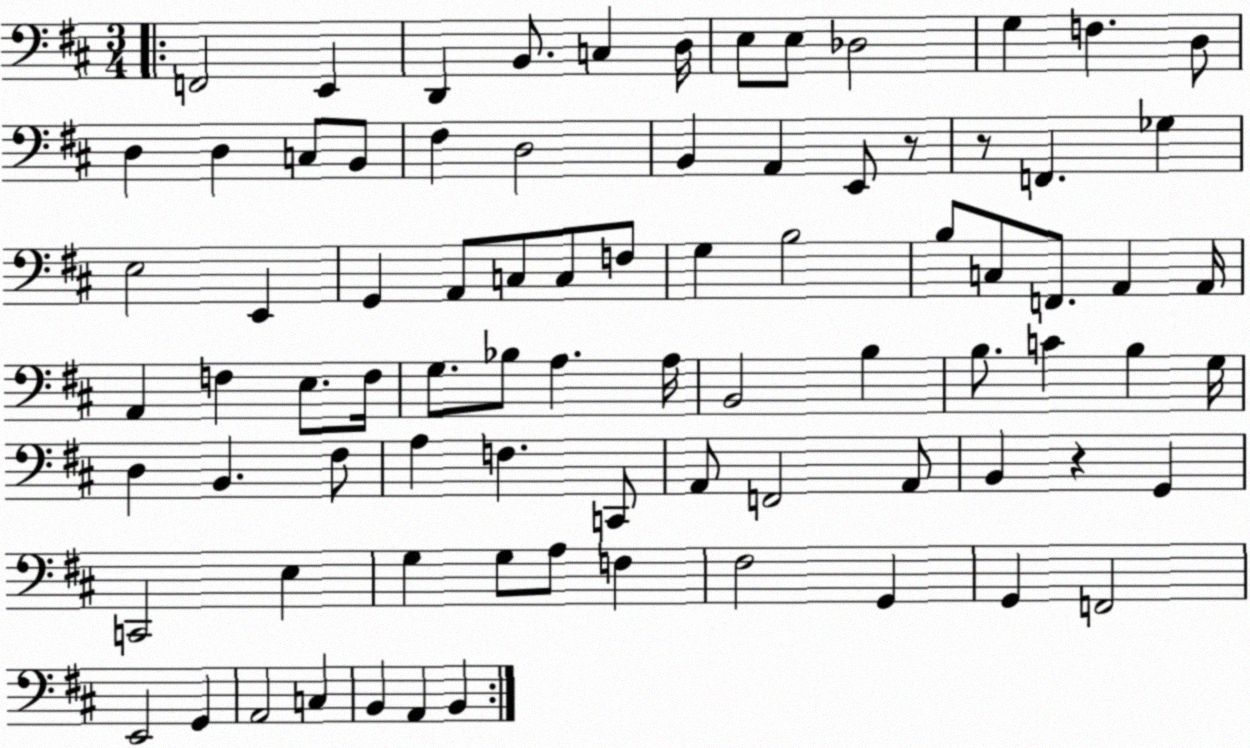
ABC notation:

X:1
T:
M:3/4
L:1/8
K:D clef=bass
|: =F,,4 E,,2 | D,,2 B,,3/2 =C,2 D,/2 | E, E, _D,4 | G,2 =F,3 D, |
D,2 D,2 =C, B,, | F,2 D,4 | B,,2 A,,2 E,, z | z =F,,3 _G,2 |
E,4 E,,2 | G,,2 A,, =C, =C, =F, | G,2 B,4 | B, =C, =F,,3/2 A,,2 A,,/2 |
A,,2 =F,2 E,3/2 =F,/2 | G,3/2 _B, A,3 A,/2 | B,,4 B,2 | B,3/2 =C2 B,2 G,/2 |
D,2 B,,3 F, | A,2 =F,3 =C,, | A,, =F,,4 A,, | B,,2 z2 G,,2 |
=C,,4 E,2 | G,2 G, A, =F,2 | F,4 G,,2 | G,,2 =F,,4 |
E,,4 G,,2 | A,,4 =C,2 | B,,2 A,,2 B,,2 :|